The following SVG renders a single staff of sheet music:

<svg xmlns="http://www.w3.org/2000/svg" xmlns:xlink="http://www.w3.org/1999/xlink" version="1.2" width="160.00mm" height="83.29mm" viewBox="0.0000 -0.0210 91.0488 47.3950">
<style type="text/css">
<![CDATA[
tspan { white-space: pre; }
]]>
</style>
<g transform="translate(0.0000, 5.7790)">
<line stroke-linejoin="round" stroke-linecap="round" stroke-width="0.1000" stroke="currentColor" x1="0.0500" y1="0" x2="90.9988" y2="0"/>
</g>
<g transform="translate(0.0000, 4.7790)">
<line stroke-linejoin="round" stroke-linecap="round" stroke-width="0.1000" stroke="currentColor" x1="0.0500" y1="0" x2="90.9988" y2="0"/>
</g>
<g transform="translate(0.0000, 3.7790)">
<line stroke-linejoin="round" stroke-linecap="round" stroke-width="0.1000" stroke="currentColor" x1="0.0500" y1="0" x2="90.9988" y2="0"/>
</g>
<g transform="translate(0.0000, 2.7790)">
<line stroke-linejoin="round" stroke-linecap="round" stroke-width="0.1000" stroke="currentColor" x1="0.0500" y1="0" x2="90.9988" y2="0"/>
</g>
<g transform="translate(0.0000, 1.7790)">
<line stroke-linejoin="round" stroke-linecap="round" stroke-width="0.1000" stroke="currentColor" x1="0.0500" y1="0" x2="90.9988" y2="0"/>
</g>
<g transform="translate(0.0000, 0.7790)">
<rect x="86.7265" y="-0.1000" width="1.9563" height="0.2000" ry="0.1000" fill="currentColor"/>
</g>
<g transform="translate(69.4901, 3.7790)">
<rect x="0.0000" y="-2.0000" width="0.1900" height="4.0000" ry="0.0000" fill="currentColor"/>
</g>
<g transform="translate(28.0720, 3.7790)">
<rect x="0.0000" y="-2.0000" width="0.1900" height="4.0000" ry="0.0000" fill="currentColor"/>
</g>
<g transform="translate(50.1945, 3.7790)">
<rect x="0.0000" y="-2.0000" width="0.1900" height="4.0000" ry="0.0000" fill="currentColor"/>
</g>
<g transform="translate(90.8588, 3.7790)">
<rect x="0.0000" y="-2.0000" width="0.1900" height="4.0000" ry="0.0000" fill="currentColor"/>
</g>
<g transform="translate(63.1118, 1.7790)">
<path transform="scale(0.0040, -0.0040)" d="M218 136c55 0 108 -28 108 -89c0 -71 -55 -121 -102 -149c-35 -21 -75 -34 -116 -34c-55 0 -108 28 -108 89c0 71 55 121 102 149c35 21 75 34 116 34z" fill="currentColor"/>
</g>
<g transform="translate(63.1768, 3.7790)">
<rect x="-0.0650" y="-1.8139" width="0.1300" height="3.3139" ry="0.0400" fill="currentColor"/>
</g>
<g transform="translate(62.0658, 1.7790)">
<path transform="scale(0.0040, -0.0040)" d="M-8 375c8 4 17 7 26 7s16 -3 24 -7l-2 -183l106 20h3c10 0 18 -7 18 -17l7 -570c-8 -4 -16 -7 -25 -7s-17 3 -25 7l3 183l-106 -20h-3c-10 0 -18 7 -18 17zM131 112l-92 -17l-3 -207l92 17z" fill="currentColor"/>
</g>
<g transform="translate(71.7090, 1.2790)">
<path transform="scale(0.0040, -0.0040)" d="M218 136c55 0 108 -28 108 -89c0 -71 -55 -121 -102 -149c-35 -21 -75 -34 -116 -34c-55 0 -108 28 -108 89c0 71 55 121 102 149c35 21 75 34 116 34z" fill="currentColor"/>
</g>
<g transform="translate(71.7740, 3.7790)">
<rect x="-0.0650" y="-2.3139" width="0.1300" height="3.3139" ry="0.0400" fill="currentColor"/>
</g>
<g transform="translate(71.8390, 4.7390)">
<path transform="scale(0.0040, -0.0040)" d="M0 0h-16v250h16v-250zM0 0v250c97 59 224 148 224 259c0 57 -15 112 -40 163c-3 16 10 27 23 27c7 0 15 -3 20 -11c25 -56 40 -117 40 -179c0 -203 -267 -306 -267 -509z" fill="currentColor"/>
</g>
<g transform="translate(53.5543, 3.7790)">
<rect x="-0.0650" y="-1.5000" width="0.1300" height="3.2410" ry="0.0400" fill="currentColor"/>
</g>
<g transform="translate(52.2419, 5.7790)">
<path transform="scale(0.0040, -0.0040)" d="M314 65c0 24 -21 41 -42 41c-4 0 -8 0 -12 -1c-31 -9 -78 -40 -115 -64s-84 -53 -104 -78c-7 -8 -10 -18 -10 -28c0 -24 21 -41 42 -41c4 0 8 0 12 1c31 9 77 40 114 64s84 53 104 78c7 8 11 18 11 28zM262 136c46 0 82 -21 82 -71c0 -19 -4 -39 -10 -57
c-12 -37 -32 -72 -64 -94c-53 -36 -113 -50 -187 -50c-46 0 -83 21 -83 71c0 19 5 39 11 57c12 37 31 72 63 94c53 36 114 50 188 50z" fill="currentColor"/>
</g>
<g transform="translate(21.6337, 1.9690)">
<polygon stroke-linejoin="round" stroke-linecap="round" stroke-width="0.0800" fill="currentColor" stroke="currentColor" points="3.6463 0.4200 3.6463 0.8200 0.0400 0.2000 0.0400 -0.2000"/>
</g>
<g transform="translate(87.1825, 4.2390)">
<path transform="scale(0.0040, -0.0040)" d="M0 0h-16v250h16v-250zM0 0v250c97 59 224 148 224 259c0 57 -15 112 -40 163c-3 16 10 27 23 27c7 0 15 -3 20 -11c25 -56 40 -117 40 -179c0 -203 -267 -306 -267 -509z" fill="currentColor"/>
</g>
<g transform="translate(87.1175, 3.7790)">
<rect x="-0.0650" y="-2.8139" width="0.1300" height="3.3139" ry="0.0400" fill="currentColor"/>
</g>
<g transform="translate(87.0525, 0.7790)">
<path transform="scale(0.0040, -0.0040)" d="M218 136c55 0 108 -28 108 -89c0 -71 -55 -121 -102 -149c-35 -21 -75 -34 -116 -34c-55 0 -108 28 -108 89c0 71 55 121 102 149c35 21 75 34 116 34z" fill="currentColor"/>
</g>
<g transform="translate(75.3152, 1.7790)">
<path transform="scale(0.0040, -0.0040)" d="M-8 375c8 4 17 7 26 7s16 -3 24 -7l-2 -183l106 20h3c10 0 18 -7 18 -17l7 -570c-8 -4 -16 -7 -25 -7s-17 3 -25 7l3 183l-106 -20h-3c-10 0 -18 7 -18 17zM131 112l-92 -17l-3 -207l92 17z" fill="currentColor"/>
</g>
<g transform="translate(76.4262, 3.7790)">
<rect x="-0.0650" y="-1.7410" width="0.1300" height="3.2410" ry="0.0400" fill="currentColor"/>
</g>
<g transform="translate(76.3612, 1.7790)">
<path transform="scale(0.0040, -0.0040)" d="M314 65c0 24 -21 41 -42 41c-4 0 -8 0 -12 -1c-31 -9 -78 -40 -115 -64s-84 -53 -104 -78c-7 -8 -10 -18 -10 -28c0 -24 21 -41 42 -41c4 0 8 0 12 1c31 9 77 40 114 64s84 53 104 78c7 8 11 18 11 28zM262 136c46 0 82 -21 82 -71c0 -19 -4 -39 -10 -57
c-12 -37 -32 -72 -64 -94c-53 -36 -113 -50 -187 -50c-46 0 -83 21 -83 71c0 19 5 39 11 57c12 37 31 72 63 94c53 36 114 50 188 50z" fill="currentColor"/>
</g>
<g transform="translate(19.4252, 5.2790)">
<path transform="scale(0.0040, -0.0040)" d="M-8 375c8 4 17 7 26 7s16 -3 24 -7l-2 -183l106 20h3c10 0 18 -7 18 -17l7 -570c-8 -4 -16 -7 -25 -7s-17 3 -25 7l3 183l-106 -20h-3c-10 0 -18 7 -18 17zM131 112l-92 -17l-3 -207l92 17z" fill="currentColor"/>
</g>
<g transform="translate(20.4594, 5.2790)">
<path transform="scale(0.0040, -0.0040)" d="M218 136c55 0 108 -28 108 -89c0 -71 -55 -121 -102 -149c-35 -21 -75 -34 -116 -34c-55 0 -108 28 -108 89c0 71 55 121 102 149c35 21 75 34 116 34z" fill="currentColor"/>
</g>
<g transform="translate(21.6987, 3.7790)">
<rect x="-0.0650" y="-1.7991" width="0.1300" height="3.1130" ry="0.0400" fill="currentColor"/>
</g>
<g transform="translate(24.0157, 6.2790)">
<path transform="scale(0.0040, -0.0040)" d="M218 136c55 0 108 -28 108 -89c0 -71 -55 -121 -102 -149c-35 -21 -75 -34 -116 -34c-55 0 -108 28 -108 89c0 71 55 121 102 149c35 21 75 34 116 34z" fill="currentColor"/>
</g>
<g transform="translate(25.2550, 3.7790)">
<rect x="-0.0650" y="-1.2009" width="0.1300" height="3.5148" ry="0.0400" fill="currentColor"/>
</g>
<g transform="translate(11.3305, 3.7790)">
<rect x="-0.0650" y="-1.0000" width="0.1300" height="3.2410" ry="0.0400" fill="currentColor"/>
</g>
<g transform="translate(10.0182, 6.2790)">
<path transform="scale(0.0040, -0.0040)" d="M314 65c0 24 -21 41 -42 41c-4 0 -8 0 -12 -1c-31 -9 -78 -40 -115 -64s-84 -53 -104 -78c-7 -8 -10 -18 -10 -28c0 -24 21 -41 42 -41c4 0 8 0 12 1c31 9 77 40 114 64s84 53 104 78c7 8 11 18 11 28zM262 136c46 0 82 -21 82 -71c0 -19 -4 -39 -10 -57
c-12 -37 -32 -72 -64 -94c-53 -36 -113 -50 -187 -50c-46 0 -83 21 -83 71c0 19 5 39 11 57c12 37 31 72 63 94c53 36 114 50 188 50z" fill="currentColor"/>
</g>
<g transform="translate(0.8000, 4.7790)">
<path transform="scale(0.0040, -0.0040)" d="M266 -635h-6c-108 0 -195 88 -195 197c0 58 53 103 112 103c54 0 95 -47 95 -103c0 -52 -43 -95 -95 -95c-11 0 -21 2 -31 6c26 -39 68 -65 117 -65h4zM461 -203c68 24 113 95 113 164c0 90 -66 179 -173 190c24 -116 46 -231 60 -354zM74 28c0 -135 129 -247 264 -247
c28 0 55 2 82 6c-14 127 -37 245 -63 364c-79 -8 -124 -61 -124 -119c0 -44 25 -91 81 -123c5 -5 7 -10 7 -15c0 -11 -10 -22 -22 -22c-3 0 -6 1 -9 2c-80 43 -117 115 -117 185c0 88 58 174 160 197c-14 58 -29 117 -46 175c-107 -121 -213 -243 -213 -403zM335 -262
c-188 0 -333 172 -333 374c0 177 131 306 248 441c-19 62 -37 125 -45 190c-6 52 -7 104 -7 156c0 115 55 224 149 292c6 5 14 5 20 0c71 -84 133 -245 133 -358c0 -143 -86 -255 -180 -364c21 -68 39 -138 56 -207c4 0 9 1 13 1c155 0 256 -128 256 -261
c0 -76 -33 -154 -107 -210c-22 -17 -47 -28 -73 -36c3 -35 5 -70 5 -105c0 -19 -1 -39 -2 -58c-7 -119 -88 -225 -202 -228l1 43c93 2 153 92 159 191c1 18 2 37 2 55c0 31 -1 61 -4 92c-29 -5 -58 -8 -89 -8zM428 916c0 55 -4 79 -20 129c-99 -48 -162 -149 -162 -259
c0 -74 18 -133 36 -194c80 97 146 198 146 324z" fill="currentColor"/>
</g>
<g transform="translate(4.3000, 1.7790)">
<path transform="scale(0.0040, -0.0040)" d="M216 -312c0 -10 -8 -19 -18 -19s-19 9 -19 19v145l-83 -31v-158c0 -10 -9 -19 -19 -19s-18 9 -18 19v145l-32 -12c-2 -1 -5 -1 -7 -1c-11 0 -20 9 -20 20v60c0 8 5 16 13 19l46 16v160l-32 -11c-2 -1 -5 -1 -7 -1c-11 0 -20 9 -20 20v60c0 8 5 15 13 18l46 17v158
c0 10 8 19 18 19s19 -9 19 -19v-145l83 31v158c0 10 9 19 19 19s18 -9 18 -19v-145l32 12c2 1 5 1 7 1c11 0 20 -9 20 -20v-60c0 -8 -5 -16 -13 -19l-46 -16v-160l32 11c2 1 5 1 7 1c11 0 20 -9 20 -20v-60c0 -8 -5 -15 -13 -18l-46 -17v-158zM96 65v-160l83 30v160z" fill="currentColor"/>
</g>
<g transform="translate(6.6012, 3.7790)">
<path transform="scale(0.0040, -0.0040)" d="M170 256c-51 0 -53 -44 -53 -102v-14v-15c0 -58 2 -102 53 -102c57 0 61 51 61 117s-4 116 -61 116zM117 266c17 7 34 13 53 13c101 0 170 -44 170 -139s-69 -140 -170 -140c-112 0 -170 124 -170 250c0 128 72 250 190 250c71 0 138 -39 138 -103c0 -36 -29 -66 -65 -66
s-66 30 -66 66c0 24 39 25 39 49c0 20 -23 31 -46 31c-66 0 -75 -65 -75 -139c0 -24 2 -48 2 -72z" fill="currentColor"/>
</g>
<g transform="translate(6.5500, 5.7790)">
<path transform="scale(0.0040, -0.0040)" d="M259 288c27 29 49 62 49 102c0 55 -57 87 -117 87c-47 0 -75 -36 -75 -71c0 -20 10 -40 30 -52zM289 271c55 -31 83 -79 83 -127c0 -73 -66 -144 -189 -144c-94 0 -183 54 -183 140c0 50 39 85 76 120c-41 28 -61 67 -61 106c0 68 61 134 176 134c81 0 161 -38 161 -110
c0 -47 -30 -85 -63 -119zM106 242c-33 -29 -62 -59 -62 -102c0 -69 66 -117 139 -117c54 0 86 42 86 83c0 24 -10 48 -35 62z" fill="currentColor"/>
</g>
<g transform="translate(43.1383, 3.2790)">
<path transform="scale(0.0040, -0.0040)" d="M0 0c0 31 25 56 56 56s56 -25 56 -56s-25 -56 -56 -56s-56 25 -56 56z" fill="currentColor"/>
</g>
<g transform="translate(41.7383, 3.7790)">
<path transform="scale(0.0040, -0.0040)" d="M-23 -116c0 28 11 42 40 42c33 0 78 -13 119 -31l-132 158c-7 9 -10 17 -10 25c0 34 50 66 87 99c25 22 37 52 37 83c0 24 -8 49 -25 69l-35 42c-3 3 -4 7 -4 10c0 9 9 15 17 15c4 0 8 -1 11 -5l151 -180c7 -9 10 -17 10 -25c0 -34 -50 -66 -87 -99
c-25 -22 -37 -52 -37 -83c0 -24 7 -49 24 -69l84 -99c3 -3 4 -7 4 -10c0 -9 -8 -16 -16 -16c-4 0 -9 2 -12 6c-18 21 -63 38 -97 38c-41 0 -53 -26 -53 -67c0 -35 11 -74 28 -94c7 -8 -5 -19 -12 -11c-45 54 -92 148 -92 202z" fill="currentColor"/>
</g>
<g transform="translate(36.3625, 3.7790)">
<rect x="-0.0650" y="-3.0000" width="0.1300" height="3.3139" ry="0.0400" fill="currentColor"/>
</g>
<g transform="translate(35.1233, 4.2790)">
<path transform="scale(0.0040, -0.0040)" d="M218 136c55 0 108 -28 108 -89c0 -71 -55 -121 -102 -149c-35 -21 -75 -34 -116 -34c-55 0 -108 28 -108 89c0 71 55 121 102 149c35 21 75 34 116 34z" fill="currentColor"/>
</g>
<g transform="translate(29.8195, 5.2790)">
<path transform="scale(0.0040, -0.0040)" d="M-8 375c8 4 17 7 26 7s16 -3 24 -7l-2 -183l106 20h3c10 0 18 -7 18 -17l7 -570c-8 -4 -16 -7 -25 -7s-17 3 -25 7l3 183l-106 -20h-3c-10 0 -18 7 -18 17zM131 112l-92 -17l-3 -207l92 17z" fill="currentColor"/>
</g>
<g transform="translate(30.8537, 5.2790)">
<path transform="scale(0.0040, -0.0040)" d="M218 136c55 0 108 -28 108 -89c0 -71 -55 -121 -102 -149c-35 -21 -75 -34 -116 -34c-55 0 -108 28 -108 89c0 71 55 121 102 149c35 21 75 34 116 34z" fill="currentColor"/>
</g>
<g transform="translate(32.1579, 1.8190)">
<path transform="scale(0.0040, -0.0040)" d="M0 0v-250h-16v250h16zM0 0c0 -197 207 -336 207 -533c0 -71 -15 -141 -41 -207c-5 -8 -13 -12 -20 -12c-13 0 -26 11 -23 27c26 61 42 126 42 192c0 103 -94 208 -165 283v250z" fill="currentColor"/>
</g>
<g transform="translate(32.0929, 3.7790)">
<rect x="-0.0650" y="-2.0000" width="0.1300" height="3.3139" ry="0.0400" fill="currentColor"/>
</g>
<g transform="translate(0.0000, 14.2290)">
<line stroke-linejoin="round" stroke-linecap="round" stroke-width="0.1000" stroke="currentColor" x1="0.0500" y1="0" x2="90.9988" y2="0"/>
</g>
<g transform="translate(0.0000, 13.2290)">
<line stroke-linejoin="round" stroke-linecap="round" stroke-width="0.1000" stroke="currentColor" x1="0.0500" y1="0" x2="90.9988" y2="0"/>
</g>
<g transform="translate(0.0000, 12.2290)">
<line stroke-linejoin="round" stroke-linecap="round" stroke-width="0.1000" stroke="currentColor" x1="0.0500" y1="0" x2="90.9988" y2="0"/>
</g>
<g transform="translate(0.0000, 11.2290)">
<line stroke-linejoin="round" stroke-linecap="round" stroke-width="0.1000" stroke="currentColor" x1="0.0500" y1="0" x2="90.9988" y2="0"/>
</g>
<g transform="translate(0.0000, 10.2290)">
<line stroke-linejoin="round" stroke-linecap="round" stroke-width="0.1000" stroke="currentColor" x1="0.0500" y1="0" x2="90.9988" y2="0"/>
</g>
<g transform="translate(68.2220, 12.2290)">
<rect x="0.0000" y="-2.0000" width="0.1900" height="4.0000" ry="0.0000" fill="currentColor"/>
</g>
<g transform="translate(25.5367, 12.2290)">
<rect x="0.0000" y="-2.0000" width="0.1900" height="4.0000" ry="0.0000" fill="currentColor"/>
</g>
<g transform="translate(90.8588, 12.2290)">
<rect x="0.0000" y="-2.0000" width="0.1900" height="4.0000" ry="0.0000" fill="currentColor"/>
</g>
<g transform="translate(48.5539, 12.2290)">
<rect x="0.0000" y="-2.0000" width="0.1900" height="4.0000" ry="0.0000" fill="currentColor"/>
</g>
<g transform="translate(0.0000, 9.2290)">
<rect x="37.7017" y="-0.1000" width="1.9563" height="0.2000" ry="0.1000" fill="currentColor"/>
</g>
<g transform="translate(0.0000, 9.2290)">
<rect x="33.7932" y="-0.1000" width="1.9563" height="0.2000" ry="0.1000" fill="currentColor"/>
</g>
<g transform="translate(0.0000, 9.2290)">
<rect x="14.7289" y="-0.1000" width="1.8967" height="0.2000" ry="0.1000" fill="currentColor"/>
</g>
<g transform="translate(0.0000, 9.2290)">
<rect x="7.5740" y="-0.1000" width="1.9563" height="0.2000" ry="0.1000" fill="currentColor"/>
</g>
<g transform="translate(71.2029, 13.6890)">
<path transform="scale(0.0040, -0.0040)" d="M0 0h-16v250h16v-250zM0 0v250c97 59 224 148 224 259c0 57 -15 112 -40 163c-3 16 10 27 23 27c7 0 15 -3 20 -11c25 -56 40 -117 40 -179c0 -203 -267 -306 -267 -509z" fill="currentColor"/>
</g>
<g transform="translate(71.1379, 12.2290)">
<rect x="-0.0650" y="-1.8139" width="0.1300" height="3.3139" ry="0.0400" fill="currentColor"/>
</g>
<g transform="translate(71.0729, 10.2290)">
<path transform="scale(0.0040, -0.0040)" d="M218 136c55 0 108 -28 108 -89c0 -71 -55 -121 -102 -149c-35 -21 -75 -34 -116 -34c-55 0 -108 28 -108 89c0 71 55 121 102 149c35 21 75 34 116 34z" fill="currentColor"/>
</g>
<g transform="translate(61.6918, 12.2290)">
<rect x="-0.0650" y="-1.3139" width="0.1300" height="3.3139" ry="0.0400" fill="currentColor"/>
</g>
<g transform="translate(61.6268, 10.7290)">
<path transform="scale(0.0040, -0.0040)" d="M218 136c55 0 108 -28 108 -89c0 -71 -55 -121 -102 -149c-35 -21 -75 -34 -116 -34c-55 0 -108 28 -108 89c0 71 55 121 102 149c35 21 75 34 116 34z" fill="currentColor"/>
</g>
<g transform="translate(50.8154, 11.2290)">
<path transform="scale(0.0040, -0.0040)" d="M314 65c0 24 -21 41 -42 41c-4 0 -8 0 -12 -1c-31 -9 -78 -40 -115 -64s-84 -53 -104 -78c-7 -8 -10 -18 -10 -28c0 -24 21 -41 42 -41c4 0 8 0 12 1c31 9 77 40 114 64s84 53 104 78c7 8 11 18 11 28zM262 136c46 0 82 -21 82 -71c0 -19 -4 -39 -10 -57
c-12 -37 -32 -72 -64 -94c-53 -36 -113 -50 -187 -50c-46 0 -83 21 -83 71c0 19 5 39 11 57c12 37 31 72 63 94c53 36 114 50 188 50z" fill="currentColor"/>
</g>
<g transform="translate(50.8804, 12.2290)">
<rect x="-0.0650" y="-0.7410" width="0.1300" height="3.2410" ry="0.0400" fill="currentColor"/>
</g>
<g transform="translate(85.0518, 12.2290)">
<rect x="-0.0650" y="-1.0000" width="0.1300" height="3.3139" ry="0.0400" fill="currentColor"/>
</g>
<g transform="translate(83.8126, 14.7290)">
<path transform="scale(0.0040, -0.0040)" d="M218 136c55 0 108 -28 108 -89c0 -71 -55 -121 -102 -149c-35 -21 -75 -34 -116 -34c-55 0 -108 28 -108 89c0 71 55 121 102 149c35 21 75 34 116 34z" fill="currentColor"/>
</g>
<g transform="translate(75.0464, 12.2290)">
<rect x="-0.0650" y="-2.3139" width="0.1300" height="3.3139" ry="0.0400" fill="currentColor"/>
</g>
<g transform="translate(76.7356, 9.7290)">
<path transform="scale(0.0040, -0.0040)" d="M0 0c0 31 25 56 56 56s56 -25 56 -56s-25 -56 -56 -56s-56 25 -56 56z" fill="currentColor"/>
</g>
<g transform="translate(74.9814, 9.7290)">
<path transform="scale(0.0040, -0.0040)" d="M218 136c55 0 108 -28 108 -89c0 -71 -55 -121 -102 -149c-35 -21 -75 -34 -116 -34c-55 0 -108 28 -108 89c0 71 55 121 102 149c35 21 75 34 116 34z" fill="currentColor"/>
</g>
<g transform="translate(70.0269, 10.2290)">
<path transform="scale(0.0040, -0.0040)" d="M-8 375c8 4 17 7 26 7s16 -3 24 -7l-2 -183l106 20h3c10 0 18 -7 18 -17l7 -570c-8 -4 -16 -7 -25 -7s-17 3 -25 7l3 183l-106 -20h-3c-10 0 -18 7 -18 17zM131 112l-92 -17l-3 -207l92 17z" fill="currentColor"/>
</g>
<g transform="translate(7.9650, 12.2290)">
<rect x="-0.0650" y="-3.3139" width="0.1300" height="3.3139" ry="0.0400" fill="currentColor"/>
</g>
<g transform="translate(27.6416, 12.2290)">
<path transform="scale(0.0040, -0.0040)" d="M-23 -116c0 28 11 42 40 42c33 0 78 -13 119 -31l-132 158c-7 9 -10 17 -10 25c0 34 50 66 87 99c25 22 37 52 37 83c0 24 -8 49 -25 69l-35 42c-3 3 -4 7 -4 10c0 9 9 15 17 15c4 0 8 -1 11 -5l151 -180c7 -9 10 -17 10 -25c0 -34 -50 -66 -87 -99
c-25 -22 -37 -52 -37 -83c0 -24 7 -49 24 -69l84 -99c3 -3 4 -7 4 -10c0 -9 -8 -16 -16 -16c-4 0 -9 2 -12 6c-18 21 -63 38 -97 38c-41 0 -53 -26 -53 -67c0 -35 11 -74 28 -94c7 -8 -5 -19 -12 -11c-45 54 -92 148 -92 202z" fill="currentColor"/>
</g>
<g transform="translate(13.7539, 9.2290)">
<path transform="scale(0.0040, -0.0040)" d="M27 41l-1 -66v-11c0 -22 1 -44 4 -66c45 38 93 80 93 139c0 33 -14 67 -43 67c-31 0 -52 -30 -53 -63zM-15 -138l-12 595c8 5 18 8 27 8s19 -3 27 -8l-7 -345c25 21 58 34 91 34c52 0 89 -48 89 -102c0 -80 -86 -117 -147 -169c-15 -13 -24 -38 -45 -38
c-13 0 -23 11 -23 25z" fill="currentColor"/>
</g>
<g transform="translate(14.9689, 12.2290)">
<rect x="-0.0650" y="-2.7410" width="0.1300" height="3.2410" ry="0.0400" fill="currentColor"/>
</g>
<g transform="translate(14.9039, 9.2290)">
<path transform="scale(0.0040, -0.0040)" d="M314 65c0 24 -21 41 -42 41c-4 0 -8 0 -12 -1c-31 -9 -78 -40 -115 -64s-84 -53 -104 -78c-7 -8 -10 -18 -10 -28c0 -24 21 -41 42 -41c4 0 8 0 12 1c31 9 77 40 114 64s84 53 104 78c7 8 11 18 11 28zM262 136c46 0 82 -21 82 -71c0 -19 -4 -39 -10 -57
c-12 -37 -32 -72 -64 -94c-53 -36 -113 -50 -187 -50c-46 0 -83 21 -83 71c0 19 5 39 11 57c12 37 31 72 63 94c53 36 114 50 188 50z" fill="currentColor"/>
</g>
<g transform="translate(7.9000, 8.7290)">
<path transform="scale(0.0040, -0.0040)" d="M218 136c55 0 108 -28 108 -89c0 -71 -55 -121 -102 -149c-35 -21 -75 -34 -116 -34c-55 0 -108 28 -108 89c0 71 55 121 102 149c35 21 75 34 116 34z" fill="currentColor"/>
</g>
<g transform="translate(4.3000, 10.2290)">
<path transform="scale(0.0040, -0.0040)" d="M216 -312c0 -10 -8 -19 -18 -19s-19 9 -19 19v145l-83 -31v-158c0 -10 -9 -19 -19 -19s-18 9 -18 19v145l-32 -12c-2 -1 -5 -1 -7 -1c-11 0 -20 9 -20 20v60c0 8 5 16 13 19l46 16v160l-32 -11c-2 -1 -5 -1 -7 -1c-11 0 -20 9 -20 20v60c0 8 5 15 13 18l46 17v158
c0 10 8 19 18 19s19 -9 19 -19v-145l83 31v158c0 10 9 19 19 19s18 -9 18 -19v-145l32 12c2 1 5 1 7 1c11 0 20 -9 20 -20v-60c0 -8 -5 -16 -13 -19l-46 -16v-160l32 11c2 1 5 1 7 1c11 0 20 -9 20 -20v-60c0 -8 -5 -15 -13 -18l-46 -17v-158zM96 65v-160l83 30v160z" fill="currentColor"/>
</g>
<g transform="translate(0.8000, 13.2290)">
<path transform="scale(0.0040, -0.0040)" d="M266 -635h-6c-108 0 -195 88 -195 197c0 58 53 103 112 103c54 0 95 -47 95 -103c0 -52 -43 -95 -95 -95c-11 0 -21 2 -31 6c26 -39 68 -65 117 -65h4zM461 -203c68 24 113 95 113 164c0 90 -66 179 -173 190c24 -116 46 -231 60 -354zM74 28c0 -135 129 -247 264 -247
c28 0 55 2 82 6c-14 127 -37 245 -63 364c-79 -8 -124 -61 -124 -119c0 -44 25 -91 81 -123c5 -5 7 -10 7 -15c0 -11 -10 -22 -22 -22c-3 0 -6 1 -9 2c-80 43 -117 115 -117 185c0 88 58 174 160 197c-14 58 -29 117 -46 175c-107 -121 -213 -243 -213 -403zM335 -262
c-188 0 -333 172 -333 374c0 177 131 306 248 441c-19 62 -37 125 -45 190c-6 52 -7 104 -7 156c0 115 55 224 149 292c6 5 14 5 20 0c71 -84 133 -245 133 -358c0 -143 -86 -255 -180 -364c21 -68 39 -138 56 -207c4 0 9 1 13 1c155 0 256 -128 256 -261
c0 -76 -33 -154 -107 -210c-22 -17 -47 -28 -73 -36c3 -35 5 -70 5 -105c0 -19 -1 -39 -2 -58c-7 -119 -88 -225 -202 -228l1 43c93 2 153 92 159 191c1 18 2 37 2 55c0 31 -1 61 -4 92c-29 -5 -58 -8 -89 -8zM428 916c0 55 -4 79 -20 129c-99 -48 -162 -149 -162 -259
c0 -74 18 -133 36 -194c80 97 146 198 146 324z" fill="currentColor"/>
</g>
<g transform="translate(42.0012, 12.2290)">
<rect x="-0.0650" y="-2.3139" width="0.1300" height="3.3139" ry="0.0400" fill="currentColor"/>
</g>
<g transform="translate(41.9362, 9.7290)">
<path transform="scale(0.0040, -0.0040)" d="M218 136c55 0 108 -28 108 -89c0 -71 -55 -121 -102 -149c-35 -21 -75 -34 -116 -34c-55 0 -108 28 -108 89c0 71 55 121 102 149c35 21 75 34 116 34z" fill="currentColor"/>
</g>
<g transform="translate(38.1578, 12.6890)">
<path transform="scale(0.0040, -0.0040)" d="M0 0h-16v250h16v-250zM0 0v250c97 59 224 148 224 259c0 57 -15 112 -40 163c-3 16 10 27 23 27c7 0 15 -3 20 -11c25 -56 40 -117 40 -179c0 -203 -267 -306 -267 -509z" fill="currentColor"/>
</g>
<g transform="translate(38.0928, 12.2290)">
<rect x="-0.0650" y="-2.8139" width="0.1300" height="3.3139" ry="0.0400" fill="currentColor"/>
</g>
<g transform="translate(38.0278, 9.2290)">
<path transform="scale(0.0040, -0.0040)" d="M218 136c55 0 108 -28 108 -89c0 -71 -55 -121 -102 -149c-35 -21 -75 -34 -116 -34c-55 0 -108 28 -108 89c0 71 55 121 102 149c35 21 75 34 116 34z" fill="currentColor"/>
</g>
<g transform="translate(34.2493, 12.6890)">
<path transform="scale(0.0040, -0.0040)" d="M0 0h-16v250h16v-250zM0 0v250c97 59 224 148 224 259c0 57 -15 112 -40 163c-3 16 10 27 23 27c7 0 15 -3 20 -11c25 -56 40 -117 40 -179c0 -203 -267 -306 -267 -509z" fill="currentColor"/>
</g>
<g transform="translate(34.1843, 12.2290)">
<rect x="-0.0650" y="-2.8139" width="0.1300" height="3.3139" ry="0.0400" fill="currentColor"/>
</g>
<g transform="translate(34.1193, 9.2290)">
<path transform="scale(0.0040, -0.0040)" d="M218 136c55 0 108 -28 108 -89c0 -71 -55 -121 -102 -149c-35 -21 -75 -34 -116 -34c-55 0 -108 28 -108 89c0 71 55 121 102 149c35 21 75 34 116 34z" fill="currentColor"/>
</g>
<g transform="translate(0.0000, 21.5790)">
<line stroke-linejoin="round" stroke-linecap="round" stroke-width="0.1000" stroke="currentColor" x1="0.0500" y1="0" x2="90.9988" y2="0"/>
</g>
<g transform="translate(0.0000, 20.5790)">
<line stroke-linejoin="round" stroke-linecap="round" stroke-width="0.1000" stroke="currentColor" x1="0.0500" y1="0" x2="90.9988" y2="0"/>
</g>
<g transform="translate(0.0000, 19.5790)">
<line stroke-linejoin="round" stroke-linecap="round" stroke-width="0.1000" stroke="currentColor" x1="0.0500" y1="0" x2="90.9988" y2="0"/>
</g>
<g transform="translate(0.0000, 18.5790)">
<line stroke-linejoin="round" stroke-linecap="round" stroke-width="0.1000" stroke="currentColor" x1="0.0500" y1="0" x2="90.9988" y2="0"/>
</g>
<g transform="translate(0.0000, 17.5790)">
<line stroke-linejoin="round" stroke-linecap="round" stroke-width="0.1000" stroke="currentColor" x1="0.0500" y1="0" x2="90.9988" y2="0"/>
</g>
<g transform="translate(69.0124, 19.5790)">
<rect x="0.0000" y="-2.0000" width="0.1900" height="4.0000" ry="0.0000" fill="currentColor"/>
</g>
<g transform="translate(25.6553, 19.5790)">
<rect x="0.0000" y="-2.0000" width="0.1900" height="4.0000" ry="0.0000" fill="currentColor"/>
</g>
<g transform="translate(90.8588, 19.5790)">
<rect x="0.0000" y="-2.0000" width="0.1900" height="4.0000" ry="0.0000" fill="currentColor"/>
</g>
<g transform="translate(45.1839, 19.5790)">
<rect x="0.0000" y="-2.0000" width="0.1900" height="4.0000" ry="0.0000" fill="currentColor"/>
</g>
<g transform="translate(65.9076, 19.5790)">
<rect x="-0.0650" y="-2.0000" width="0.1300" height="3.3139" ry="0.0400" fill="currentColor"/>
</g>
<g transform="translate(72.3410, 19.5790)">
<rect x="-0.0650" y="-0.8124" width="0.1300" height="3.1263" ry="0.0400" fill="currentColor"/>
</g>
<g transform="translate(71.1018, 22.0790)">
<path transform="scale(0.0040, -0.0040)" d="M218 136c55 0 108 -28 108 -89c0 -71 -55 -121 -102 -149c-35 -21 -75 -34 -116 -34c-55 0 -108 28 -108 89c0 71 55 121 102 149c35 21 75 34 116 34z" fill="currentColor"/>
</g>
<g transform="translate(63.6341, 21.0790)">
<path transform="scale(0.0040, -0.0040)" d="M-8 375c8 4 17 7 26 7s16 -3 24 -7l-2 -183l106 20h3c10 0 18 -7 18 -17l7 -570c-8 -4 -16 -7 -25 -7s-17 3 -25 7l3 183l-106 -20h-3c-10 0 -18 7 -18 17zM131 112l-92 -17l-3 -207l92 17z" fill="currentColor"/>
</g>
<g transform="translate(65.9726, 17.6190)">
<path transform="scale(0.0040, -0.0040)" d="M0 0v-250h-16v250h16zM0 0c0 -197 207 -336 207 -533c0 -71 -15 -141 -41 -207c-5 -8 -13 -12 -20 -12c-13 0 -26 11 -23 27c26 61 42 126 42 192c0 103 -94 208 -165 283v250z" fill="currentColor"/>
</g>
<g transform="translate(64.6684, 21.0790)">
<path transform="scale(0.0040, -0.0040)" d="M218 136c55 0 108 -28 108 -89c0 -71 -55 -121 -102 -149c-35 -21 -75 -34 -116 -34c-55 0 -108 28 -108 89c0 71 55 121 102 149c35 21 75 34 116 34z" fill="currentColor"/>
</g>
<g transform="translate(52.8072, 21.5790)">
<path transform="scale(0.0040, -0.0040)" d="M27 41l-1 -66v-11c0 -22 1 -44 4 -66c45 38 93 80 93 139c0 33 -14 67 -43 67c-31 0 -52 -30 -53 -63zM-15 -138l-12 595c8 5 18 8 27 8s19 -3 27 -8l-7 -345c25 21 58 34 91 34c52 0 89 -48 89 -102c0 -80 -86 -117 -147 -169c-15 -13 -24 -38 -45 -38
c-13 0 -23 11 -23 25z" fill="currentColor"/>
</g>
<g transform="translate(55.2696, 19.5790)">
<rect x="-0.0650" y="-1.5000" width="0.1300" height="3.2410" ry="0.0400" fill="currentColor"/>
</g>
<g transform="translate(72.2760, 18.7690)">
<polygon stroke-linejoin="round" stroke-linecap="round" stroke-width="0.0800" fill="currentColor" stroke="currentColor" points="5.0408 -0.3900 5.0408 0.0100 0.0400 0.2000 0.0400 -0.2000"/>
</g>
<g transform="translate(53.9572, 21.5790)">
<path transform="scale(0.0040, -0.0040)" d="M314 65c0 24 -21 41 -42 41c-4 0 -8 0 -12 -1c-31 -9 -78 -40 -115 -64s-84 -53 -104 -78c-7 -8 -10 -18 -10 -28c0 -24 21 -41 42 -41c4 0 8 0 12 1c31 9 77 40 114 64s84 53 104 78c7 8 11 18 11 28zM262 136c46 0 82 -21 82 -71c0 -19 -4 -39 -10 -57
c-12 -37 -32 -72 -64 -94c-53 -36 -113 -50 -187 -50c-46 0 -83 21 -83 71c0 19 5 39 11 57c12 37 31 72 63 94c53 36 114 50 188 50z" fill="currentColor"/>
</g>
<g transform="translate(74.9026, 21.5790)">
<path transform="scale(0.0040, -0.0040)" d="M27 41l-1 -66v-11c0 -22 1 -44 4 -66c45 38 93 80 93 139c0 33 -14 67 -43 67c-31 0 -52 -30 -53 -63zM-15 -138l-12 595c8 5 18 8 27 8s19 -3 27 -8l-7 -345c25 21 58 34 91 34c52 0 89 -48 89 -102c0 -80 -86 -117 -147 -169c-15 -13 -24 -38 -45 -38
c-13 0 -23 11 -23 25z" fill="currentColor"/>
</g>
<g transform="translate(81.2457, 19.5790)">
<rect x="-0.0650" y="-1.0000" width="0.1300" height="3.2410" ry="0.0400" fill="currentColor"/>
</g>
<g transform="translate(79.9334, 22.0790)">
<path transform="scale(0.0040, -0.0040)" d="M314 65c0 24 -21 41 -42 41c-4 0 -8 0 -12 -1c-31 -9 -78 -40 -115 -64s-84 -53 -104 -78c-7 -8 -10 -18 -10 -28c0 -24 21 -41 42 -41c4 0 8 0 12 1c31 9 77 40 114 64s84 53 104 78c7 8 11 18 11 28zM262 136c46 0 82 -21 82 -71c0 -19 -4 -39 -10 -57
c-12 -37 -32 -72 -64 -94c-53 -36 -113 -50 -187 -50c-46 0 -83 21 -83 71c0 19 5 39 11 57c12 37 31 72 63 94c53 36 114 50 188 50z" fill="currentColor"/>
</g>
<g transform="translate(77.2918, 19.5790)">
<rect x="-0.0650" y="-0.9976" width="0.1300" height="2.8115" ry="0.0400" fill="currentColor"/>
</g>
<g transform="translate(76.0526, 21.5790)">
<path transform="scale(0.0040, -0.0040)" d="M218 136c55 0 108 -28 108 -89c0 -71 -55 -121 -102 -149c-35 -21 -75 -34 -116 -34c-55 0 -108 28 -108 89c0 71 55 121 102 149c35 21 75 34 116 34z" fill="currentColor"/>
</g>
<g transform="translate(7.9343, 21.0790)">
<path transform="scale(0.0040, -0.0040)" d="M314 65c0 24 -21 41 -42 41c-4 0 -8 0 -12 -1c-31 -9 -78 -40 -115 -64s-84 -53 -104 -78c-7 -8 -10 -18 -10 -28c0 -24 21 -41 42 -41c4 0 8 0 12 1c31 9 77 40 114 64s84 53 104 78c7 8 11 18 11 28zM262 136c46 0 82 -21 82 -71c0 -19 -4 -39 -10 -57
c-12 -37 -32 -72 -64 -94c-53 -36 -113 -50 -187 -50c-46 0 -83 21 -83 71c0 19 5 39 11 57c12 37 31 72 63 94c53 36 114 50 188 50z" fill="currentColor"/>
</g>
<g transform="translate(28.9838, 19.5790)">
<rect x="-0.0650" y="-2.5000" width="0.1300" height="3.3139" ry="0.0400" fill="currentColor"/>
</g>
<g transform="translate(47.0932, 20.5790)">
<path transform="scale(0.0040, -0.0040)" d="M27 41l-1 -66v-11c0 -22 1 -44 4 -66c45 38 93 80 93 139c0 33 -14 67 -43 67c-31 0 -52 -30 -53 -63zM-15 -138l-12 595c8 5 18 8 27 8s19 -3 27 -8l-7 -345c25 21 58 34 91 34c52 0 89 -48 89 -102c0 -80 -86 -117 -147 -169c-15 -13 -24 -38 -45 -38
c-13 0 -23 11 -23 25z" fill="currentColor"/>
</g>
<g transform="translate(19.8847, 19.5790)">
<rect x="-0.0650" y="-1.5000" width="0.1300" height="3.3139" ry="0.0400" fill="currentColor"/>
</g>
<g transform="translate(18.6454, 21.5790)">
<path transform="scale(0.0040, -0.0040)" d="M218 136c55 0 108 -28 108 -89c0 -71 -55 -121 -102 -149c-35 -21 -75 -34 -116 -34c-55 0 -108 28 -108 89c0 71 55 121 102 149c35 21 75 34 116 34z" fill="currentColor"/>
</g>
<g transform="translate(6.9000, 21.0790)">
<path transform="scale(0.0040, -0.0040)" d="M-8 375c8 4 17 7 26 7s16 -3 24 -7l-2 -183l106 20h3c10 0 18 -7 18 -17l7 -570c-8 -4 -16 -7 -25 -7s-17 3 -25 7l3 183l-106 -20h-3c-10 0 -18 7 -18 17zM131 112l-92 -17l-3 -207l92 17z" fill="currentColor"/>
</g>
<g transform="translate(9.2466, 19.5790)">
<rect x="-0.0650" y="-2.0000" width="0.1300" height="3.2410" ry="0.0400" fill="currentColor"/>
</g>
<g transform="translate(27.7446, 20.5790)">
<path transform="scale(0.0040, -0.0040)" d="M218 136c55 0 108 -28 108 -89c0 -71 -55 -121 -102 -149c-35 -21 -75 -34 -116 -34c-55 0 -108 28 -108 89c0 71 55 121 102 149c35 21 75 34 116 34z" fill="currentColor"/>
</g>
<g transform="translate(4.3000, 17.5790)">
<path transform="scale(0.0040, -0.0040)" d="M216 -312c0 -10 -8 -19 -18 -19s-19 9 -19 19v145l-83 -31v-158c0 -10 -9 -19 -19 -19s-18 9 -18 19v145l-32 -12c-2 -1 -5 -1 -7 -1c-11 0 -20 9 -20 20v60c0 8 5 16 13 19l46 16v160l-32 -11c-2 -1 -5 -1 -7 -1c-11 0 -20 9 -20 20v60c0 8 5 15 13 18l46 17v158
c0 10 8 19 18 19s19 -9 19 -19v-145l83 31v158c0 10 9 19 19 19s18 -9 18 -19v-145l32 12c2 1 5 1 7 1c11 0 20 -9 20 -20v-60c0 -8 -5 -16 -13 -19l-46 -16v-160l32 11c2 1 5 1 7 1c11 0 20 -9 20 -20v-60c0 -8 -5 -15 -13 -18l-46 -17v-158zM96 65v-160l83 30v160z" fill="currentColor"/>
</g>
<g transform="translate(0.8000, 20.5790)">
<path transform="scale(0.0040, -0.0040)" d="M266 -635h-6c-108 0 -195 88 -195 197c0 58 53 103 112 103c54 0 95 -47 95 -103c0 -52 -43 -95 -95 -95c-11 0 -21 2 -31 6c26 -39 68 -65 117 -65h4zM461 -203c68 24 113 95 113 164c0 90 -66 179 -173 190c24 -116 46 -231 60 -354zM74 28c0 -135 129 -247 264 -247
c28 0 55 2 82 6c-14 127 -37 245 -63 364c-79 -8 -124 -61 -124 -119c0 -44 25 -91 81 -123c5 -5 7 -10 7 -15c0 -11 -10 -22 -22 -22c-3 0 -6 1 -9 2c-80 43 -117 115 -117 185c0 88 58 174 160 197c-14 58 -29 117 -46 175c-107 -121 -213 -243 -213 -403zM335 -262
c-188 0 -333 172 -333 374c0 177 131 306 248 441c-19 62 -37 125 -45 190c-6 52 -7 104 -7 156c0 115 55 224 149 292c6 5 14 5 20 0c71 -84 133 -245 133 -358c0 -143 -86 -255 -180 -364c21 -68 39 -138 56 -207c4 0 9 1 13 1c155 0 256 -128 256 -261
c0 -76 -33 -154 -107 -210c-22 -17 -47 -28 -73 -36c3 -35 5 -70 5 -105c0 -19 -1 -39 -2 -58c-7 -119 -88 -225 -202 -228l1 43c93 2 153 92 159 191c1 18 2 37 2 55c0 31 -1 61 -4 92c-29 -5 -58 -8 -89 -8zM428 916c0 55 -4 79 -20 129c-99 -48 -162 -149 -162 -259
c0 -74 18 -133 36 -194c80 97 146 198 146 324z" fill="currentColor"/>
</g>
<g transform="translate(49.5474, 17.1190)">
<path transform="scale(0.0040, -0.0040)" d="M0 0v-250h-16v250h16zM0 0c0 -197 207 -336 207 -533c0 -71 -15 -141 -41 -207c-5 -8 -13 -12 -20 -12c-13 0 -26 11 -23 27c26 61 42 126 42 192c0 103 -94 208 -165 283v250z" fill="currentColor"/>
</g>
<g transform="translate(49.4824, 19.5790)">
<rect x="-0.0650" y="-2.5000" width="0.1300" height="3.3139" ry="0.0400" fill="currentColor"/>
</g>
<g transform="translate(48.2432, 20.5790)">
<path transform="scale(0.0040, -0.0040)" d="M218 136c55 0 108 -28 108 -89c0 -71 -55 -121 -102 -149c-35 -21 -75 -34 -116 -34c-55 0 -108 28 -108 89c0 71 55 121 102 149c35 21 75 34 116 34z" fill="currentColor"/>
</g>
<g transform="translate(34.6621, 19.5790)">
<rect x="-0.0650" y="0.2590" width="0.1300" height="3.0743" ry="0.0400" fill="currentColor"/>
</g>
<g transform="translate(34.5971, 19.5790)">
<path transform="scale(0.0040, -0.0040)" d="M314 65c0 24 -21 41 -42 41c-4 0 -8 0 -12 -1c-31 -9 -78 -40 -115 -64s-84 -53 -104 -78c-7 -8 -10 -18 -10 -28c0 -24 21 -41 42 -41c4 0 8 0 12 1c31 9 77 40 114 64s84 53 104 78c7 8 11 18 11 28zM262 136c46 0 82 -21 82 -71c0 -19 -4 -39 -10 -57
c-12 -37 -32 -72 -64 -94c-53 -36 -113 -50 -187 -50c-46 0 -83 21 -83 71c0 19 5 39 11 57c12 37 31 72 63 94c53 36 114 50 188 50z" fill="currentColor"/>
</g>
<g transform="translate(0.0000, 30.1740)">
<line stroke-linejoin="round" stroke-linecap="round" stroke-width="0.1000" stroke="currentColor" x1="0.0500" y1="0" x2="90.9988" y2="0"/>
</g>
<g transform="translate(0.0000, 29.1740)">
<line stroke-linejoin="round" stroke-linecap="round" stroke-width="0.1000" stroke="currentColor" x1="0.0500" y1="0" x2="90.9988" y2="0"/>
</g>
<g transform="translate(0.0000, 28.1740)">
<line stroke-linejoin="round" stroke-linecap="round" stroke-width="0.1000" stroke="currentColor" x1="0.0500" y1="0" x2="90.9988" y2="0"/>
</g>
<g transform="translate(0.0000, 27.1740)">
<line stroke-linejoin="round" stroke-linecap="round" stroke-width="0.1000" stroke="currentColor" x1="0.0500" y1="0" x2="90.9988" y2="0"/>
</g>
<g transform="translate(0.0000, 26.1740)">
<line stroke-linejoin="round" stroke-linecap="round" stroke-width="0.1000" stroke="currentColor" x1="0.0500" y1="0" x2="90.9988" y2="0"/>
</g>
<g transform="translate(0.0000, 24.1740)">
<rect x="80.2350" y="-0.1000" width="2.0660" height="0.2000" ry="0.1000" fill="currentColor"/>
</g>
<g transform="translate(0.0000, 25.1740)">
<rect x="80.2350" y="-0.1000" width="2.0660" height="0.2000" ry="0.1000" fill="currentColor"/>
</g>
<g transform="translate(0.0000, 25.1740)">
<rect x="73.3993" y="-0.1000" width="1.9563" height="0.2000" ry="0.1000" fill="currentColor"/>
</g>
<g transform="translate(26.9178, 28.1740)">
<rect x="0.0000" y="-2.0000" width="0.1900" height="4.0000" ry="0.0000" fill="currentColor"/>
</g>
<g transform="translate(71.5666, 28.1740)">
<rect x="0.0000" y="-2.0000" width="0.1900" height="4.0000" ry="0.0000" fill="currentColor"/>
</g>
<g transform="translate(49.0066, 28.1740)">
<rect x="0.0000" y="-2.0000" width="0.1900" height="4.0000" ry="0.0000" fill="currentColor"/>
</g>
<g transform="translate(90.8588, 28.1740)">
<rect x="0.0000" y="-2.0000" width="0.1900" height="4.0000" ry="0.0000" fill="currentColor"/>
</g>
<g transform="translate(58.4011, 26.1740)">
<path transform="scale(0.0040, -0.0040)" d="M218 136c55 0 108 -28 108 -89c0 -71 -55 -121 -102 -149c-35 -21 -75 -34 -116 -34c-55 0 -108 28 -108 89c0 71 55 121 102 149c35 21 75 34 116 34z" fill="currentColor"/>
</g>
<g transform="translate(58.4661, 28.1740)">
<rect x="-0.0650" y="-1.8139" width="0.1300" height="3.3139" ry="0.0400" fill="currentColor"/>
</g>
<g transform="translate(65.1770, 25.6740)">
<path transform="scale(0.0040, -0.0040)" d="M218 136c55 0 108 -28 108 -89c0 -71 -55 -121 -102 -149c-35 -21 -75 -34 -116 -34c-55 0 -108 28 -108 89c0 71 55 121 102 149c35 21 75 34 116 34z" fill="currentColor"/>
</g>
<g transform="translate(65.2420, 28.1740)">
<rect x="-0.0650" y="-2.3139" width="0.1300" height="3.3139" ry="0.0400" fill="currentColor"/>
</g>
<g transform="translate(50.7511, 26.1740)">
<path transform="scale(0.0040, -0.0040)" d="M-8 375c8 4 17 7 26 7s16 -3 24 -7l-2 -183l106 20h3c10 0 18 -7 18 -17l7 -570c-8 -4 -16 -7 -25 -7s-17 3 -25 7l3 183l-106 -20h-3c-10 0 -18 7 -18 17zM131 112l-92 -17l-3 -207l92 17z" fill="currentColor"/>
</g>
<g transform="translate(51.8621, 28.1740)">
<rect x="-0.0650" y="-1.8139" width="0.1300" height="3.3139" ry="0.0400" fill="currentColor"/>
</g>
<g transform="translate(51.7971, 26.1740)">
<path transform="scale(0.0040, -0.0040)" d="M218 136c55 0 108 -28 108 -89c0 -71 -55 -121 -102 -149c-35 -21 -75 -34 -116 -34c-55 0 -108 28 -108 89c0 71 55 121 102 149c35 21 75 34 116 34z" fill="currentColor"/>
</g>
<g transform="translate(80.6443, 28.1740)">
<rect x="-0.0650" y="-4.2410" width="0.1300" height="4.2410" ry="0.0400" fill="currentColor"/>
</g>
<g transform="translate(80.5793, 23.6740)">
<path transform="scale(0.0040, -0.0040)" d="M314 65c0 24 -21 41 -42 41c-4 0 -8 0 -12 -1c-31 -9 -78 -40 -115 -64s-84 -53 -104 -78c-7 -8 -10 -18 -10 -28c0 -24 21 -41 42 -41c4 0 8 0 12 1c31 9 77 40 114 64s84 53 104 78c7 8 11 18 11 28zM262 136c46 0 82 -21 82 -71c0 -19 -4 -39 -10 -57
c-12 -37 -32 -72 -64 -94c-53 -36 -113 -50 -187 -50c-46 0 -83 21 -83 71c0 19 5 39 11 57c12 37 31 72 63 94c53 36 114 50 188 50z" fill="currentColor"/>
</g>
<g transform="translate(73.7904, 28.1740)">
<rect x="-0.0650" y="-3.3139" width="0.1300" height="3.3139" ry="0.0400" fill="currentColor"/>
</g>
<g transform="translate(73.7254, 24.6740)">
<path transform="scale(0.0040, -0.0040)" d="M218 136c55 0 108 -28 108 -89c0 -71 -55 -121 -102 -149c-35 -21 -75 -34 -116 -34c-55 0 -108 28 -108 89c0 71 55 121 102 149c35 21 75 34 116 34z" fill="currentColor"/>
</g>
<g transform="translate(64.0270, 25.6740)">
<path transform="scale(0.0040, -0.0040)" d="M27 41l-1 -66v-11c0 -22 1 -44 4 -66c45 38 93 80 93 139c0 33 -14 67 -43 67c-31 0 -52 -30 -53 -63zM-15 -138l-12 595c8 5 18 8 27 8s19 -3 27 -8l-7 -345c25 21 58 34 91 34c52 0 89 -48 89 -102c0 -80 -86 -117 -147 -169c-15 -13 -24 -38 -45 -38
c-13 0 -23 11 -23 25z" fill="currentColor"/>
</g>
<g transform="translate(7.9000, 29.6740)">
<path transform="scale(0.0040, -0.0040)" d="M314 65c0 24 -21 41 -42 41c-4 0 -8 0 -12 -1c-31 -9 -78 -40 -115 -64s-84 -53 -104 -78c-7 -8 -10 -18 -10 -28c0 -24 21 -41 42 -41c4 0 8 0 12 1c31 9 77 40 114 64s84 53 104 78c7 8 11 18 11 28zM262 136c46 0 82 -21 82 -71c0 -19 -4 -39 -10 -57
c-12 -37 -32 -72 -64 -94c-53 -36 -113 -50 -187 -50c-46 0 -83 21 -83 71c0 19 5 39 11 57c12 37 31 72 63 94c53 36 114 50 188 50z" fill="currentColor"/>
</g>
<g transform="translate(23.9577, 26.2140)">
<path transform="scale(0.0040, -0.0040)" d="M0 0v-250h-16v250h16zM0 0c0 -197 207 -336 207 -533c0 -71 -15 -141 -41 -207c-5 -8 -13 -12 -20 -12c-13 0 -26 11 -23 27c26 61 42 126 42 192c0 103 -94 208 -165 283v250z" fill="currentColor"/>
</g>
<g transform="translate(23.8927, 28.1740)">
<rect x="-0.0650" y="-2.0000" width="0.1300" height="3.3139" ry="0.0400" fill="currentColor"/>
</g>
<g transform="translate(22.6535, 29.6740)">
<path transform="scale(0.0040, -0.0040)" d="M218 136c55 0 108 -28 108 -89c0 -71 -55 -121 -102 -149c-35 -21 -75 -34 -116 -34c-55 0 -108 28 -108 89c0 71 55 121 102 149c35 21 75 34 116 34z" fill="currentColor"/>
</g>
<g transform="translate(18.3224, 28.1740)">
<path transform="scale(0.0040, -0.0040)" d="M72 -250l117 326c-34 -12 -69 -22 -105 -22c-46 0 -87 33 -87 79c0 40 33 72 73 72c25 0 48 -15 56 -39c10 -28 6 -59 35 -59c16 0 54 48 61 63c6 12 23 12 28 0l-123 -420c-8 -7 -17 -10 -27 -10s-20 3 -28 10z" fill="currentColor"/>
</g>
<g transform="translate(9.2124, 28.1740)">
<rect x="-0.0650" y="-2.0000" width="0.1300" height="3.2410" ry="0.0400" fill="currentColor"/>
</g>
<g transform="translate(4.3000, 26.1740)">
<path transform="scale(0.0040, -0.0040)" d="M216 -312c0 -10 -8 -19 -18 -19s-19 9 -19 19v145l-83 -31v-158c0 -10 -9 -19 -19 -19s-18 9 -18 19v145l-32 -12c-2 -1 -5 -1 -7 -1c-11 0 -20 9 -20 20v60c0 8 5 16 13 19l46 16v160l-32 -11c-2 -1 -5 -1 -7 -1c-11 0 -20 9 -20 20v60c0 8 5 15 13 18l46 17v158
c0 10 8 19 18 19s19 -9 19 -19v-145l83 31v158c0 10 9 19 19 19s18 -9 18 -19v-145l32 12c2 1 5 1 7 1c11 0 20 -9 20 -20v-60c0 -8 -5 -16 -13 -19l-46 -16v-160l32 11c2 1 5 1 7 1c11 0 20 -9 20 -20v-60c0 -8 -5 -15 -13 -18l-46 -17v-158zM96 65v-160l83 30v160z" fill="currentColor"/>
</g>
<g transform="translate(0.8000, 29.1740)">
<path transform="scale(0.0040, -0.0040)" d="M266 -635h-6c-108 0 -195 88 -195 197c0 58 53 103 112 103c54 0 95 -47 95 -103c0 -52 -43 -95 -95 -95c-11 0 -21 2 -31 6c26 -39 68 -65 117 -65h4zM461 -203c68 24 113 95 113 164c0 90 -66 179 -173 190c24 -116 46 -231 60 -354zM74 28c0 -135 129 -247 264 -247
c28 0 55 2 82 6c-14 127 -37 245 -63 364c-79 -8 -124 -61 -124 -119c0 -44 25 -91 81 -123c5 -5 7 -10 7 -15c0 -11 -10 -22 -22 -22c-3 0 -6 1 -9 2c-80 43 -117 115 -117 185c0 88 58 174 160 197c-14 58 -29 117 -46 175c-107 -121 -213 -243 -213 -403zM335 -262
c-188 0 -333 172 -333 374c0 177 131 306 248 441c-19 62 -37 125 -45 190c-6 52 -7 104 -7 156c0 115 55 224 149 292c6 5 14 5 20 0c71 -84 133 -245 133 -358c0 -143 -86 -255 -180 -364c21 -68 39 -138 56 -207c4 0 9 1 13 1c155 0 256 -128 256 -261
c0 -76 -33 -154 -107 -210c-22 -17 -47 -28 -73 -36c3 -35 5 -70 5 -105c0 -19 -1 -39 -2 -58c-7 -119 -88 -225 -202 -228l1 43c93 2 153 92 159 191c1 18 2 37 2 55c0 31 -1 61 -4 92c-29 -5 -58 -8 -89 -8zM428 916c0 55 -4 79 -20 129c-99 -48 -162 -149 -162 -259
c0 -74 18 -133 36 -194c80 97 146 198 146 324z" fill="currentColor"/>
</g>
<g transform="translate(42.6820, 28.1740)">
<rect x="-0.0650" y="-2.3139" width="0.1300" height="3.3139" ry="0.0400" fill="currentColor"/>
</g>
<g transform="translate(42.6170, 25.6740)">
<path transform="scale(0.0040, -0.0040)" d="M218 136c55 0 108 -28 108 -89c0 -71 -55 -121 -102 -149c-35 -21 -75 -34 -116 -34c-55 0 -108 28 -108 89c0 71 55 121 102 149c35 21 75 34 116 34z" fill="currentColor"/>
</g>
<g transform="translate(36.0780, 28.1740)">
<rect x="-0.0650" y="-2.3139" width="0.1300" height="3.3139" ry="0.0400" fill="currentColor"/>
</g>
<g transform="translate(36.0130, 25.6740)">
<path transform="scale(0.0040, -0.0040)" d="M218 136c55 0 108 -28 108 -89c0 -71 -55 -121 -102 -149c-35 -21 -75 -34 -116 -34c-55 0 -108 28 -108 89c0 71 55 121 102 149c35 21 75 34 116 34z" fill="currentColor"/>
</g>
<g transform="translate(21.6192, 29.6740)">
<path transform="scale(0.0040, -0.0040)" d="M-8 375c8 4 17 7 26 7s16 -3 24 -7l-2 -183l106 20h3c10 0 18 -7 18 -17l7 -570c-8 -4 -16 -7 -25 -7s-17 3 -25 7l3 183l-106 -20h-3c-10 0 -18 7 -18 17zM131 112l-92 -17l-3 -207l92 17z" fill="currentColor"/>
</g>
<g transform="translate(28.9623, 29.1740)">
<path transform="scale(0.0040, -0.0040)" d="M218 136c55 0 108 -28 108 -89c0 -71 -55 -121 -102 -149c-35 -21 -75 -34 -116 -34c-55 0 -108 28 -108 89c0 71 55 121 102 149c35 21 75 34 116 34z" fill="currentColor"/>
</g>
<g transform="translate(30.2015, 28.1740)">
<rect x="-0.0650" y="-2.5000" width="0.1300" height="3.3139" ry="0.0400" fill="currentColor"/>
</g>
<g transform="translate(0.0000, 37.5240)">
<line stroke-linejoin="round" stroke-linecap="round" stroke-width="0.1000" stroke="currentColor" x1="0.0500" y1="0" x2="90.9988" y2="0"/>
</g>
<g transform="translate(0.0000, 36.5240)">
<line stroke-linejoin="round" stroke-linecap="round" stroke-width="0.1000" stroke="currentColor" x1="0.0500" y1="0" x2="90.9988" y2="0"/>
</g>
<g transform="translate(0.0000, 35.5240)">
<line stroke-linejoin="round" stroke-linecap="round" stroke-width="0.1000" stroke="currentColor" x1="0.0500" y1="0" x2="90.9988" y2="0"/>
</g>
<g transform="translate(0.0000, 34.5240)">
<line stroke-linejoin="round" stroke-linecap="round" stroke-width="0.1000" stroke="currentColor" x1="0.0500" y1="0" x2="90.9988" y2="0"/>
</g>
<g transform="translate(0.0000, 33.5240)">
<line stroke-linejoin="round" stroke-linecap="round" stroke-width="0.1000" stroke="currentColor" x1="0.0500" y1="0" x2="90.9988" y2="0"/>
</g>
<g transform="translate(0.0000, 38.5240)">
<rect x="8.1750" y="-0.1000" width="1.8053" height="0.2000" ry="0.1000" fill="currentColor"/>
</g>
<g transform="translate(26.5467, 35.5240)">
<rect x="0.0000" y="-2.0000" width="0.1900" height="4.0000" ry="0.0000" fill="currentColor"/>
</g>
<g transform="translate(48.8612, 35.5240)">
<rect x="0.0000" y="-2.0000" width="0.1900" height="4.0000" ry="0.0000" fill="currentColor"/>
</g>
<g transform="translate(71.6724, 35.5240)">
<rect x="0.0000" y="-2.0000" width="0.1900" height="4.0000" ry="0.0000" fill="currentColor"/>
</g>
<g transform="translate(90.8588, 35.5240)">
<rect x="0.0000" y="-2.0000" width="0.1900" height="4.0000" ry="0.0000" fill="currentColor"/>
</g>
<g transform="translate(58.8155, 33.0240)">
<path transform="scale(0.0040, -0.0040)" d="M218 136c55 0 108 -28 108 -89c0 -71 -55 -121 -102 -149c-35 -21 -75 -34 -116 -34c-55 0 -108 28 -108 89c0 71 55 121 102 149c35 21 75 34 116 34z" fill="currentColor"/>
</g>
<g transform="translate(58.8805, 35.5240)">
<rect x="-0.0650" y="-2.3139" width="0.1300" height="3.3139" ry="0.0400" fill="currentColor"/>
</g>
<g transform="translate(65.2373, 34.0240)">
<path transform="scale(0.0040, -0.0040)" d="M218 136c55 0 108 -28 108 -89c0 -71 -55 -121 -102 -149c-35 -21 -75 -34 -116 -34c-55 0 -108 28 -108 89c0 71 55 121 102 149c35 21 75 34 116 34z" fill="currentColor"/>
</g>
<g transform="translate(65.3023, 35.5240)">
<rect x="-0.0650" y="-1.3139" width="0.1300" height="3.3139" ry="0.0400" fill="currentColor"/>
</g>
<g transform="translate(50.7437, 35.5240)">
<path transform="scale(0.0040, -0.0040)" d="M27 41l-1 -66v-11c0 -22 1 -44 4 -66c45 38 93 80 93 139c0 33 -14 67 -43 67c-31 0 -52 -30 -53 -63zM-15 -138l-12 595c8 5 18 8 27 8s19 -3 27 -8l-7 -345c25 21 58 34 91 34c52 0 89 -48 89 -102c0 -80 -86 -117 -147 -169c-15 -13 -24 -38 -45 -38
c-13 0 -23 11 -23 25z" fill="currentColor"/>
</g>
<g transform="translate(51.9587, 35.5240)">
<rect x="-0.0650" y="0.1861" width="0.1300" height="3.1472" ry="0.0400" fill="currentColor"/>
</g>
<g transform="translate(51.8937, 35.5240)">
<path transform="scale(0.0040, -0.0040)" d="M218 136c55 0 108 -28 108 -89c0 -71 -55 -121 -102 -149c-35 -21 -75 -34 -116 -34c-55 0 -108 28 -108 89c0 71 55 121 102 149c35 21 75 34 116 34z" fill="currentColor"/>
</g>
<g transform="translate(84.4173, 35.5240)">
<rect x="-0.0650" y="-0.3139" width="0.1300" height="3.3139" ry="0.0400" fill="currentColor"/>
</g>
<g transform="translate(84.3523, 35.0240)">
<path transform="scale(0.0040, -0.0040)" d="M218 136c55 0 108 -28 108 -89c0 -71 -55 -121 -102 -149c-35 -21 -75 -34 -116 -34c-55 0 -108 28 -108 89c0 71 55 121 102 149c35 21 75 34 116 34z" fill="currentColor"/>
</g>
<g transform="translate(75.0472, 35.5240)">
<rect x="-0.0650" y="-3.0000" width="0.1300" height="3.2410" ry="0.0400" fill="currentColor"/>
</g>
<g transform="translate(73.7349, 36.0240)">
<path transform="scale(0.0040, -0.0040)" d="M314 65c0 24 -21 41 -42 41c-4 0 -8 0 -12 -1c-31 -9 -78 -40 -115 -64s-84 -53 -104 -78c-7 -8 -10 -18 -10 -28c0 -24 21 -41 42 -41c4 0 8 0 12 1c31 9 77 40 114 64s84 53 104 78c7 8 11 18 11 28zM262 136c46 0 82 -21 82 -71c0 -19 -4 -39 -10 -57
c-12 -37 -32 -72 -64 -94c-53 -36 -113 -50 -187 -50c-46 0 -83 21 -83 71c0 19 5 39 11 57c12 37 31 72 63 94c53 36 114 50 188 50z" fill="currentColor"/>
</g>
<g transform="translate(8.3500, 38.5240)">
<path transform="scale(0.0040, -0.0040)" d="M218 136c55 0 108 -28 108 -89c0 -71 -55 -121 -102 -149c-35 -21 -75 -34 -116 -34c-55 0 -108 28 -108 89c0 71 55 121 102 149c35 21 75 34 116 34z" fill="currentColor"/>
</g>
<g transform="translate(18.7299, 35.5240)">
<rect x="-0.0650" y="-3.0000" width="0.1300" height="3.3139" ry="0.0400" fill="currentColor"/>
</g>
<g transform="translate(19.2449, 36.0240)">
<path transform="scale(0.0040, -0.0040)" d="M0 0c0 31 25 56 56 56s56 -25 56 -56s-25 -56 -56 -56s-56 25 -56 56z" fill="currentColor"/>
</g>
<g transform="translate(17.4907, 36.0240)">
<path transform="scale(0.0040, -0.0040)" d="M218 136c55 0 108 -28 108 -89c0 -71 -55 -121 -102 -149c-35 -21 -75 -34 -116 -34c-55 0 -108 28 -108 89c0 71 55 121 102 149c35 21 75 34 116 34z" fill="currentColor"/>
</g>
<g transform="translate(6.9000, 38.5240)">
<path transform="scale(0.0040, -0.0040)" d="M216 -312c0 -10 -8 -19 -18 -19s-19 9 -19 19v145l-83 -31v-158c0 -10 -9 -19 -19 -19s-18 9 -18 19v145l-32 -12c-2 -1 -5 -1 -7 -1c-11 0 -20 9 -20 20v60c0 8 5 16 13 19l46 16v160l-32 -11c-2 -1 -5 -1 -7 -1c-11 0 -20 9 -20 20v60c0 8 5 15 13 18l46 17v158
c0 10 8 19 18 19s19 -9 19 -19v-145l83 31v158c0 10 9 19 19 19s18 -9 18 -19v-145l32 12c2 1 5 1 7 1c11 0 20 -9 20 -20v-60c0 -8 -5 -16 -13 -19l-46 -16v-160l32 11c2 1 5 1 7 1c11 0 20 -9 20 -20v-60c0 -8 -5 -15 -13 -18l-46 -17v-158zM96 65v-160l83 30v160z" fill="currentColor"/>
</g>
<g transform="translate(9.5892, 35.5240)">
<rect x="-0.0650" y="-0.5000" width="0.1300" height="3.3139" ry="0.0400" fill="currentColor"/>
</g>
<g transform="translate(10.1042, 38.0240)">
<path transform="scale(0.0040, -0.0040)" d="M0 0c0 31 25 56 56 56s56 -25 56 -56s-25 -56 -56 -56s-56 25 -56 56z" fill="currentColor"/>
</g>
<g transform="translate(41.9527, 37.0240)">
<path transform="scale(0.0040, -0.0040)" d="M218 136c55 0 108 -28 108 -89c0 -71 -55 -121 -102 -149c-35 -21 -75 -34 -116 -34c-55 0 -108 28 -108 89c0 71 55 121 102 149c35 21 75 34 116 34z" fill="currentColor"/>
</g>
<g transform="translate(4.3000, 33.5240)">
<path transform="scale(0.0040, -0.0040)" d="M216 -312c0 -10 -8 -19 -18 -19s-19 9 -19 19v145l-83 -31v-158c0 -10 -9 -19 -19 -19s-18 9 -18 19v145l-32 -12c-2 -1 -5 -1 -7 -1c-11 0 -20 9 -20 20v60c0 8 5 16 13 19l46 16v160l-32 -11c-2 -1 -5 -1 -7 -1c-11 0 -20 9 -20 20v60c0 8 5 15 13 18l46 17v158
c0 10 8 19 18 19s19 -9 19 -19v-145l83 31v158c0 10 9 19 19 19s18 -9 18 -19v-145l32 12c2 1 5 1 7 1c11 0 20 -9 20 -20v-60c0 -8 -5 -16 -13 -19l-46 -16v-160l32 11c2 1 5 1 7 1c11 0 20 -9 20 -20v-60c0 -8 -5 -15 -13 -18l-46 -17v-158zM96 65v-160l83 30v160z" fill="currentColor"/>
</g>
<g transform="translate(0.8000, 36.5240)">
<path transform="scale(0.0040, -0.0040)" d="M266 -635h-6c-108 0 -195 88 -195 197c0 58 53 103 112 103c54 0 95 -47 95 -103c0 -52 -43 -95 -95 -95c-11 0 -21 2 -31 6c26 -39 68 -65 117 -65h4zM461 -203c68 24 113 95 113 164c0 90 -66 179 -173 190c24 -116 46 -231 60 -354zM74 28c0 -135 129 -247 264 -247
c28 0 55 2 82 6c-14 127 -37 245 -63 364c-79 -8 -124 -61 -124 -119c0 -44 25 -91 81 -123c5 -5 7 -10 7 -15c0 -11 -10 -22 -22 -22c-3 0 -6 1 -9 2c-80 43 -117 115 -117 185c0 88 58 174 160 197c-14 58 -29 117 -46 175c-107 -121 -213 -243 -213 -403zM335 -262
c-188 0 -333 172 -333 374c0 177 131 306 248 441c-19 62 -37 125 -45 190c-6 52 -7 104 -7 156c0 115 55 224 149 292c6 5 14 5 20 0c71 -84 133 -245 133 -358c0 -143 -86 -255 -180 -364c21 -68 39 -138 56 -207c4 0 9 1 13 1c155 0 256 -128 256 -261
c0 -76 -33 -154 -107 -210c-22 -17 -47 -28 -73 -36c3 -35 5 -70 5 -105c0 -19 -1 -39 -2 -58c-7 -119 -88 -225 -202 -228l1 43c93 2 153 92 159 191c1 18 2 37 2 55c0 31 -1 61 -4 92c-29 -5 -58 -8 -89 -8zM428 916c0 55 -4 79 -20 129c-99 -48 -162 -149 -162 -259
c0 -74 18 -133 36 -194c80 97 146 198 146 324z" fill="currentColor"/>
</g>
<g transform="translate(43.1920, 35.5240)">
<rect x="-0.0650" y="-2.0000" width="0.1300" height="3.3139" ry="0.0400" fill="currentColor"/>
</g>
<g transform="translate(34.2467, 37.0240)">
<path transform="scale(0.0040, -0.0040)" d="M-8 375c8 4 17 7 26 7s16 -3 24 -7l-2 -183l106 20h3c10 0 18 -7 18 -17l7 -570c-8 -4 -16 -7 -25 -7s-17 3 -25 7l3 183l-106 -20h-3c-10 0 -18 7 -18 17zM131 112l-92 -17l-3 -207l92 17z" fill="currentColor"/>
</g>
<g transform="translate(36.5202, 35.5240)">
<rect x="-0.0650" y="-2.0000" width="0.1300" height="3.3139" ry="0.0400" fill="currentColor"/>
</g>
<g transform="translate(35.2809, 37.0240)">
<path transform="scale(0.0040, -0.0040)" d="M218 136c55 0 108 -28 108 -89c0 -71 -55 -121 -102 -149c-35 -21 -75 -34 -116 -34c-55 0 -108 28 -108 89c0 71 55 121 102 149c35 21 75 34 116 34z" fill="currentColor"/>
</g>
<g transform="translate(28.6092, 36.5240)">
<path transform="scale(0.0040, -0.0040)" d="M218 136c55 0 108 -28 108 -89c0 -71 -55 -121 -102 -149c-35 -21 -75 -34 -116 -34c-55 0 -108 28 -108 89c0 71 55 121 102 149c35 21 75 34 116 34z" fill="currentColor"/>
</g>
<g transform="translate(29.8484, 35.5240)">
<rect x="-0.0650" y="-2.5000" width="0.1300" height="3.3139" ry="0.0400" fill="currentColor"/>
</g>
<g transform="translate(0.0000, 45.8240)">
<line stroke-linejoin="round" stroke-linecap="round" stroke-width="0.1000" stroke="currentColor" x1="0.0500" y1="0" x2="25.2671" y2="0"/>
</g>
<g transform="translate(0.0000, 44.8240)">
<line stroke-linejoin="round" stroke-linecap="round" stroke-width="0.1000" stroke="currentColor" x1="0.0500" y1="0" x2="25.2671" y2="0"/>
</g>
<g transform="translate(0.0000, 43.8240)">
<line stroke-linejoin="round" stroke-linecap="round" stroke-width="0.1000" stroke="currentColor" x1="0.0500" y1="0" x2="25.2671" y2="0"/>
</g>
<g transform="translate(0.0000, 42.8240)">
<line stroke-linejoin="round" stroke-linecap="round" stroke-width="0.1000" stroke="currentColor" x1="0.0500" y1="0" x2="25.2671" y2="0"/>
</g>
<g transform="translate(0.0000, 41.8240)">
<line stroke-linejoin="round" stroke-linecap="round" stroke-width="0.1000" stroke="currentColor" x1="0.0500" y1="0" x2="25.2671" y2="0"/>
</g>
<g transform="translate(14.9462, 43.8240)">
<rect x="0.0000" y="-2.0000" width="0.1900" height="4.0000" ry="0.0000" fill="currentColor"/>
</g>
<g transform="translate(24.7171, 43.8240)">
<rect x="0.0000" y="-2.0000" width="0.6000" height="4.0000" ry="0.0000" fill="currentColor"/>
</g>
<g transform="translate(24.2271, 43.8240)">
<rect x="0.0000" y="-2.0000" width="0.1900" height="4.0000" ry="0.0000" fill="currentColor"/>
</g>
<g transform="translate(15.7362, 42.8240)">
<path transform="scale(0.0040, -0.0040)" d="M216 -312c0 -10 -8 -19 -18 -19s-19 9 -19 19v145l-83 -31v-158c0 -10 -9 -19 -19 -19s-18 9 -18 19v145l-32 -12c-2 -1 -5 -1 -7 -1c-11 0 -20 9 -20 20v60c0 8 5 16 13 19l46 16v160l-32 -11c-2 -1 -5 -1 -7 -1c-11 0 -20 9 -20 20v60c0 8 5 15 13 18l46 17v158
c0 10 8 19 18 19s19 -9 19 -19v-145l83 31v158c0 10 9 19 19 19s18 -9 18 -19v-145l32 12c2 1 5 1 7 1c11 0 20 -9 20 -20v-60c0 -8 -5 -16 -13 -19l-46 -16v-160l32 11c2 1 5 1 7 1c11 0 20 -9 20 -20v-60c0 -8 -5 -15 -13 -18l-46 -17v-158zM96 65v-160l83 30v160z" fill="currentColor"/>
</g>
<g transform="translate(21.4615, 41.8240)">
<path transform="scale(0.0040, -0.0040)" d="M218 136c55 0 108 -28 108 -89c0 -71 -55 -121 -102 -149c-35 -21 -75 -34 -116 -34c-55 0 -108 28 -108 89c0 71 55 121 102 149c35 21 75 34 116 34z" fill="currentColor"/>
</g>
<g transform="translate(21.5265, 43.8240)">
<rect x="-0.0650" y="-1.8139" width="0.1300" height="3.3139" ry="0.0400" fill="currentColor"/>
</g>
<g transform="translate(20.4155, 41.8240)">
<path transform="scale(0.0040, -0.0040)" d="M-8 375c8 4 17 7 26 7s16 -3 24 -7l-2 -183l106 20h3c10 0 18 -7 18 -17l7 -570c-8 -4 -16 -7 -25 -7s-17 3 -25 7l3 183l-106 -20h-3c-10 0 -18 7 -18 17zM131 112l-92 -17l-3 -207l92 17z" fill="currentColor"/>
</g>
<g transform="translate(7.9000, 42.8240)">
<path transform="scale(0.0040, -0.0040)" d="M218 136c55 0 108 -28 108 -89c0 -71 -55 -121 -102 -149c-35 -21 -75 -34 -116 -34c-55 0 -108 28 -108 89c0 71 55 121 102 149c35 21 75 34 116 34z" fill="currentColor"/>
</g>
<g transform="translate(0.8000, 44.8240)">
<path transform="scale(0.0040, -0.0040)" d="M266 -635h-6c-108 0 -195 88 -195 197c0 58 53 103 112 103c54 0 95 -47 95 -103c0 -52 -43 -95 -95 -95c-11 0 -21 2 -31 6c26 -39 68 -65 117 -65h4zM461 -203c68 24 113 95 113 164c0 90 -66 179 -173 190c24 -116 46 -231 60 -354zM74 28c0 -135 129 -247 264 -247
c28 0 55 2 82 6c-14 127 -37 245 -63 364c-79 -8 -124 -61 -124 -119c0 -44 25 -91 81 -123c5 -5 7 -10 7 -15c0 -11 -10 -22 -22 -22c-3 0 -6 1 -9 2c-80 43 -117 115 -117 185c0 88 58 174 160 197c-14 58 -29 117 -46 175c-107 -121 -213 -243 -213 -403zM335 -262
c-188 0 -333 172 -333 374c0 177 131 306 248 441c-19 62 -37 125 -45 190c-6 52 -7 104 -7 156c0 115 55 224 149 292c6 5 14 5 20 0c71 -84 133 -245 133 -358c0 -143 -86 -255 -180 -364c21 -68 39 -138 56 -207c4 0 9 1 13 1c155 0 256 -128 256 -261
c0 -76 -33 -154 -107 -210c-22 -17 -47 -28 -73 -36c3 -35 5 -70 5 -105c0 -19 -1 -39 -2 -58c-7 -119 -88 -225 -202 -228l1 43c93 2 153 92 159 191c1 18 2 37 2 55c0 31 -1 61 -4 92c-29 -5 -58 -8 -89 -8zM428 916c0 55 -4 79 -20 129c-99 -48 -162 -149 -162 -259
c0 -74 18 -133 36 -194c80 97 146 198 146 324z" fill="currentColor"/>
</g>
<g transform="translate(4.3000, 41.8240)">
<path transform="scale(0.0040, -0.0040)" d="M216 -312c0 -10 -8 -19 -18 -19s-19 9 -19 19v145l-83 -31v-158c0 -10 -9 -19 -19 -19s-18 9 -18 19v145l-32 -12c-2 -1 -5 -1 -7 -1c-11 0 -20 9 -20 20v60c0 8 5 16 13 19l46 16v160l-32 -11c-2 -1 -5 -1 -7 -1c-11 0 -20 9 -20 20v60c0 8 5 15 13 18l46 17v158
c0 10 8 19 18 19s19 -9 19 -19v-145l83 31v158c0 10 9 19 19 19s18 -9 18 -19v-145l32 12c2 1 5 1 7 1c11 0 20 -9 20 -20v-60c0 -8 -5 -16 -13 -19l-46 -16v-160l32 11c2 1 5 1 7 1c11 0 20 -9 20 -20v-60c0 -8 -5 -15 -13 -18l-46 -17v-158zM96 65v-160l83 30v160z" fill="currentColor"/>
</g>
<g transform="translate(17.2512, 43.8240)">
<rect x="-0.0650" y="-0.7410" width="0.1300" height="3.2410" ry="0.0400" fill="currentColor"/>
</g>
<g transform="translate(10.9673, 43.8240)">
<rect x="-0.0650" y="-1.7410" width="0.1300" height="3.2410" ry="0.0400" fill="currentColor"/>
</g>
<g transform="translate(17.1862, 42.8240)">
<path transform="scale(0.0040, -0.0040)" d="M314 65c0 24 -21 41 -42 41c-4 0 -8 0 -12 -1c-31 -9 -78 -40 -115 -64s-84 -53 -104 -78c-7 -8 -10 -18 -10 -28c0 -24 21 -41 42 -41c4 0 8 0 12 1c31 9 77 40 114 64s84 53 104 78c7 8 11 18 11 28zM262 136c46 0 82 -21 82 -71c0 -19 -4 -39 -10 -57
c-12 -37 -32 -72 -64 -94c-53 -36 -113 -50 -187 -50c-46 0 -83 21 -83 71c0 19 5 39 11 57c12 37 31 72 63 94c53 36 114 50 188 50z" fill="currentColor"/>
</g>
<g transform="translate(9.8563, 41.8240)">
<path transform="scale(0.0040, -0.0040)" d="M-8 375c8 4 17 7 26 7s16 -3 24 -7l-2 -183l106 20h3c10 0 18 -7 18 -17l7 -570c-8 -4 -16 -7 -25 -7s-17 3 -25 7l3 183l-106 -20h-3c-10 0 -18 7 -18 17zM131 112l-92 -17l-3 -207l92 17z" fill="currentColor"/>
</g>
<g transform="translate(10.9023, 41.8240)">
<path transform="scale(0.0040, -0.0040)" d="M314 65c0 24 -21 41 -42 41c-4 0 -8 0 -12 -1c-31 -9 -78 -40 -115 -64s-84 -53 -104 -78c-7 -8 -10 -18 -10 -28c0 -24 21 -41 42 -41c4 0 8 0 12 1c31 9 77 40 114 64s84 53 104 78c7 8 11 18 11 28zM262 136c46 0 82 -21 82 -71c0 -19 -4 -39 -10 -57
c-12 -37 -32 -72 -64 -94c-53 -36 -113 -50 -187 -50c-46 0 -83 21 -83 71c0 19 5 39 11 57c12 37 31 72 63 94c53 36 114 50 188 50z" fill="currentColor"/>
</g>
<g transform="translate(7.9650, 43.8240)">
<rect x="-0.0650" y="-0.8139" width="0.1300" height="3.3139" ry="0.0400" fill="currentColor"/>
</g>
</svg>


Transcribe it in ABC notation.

X:1
T:
M:6/8
L:1/8
K:G
D4 =F D | =F A2 z3 | E4 =f2 | g =f4 a |
b2 _a4 | z2 a a g2 | d4 e2 | =f g3 D2 |
=F4 E2 | G2 B4 | _G _E4 =F | D _E D4 |
F4 z =F | G2 g2 g2 | =f2 =f2 _g2 | b2 d'4 |
^C3 A3 | G2 =F2 =F2 | _B2 g2 e2 | A4 c2 |
d2 =f4 | ^d4 =f2 |]